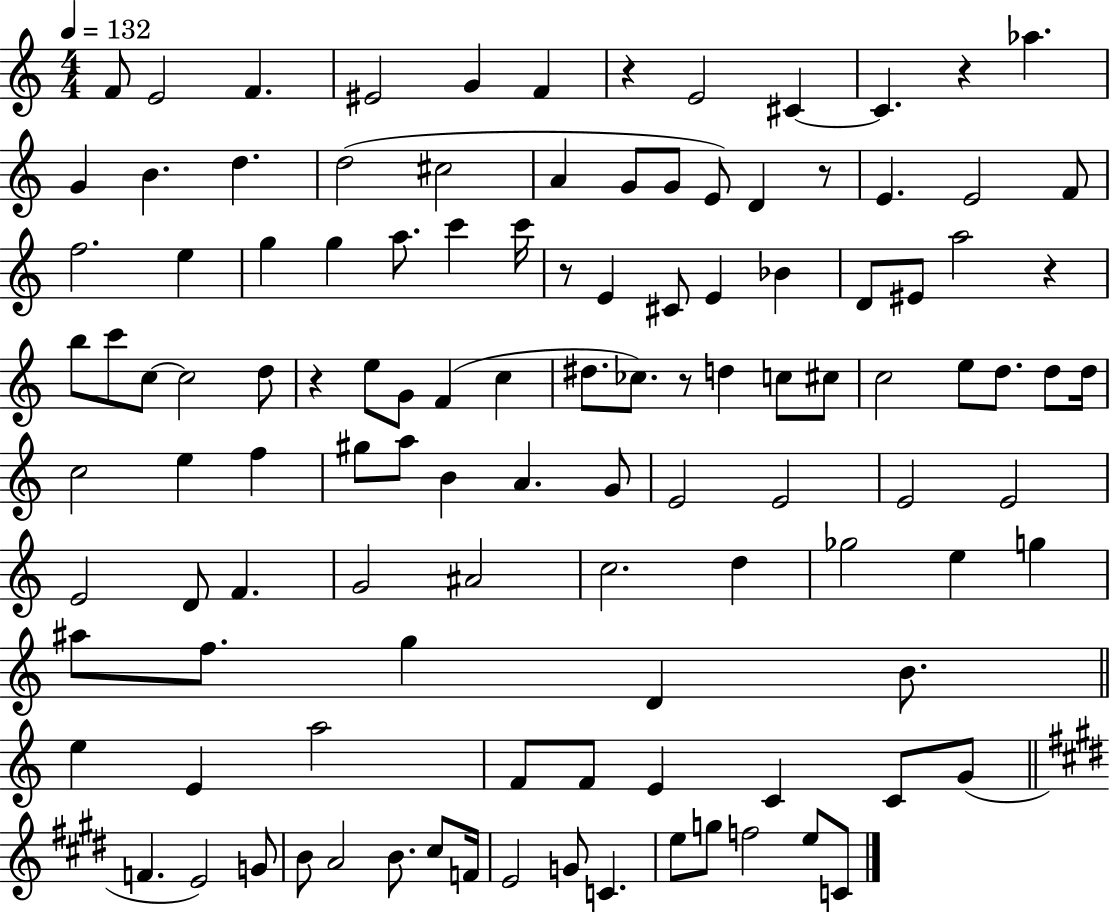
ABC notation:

X:1
T:
M:4/4
L:1/8
Q:1/4=132
K:C
F E4 F3 | ^E4 G2 F2 | z2 E4 ^C2- | ^C3 z2 _a3 |
G2 B3 d3 | (d4 ^c4 | A2 G G E) D2 z | E3 E4 F |
f6 e2 | g2 g2 a3/2 c'2 c'/2 | z E2 ^C E2 _B2 | D ^E a4 z2 |
b c' c- c4 d | z2 e G (F2 c2 | ^d3/2 _c3/2) z =d2 =c ^c | c4 e d3/2 d d/2 |
c4 e2 f2 | ^g a B2 A3 =G | E4 E4 | E4 E4 |
E4 D F3 | G4 ^A4 | c6 d2 | _g4 e2 =g2 |
^a f3/2 g2 D2 B3/2 ||
K:Am
e2 E2 a4 | F F E2 C2 C (G ||
K:E
=F3 E4) =G | B A4 B3/2 c =F/2 | E4 =G =C3 | e =g =f4 e =C |]